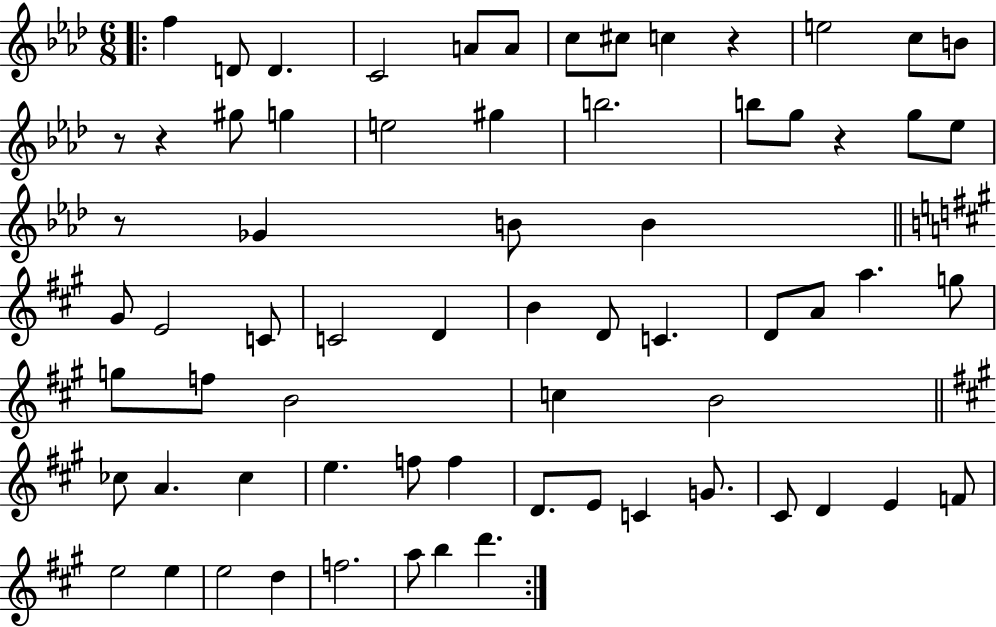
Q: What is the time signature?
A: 6/8